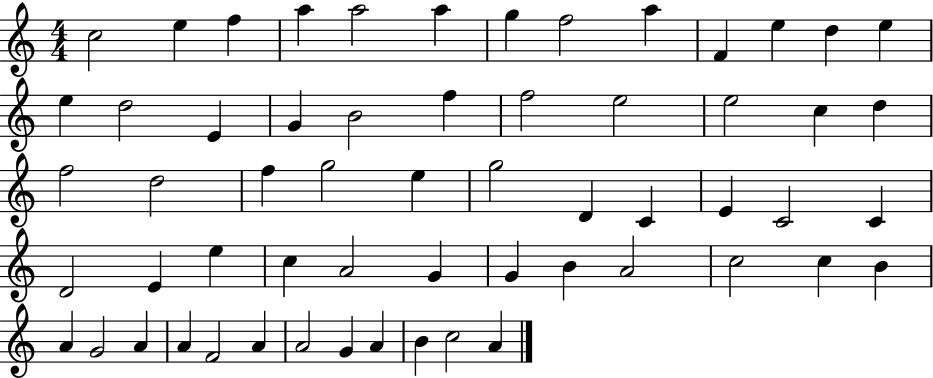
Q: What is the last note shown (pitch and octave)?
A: A4